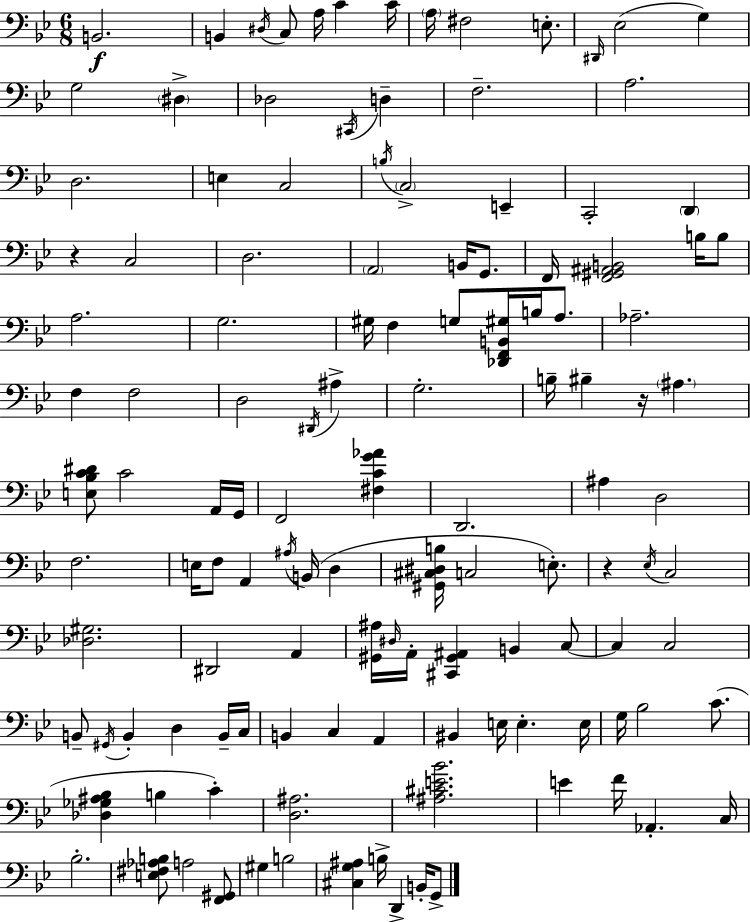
{
  \clef bass
  \numericTimeSignature
  \time 6/8
  \key bes \major
  b,2.\f | b,4 \acciaccatura { dis16 } c8 a16 c'4 c'16 | \parenthesize a16 fis2 e8.-. | \grace { dis,16 }( ees2 g4) | \break g2 \parenthesize dis4-> | des2 \acciaccatura { cis,16 } d4-- | f2.-- | a2. | \break d2. | e4 c2 | \acciaccatura { b16 } \parenthesize c2-> e,4-- | c,2-. \parenthesize d,4 | \break r4 c2 | d2. | \parenthesize a,2 b,16 g,8. | f,16 <f, gis, ais, b,>2 b16 b8 | \break a2. | g2. | gis16 f4 g8 <des, f, b, gis>16 b16 a8. | aes2.-- | \break f4 f2 | d2 \acciaccatura { dis,16 } ais4-> | g2.-. | b16-- bis4-- r16 \parenthesize ais4. | \break <e bes c' dis'>8 c'2 a,16 g,16 | f,2 <fis c' g' aes'>4 | d,2. | ais4 d2 | \break f2. | e16 f8 a,4 \acciaccatura { ais16 }( b,16 d4 | <gis, cis dis b>16 c2 e8.-.) | r4 \acciaccatura { ees16 } c2 | \break <des gis>2. | dis,2 a,4 | <gis, ais>16 \grace { dis16 } a,16-. <cis, gis, ais,>4 b,4 c8~ | c4 c2 | \break b,8-- \acciaccatura { gis,16 } b,4-. d4 b,16-- c16 | b,4 c4 a,4 | bis,4 e16 e4.-. e16 | g16 bes2 c'8.( | \break <des ges ais bes>4 b4 c'4-.) | <d ais>2. | <ais cis' e' bes'>2. | e'4 f'16 aes,4.-. c16 | \break bes2.-. | <e fis aes b>8 a2 <f, gis,>8 | gis4 b2 | <cis g ais>4 b16-> d,4-> b,16-. g,8-> | \break \bar "|."
}